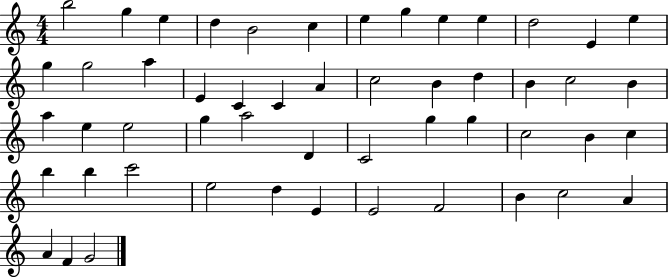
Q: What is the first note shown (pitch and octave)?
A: B5